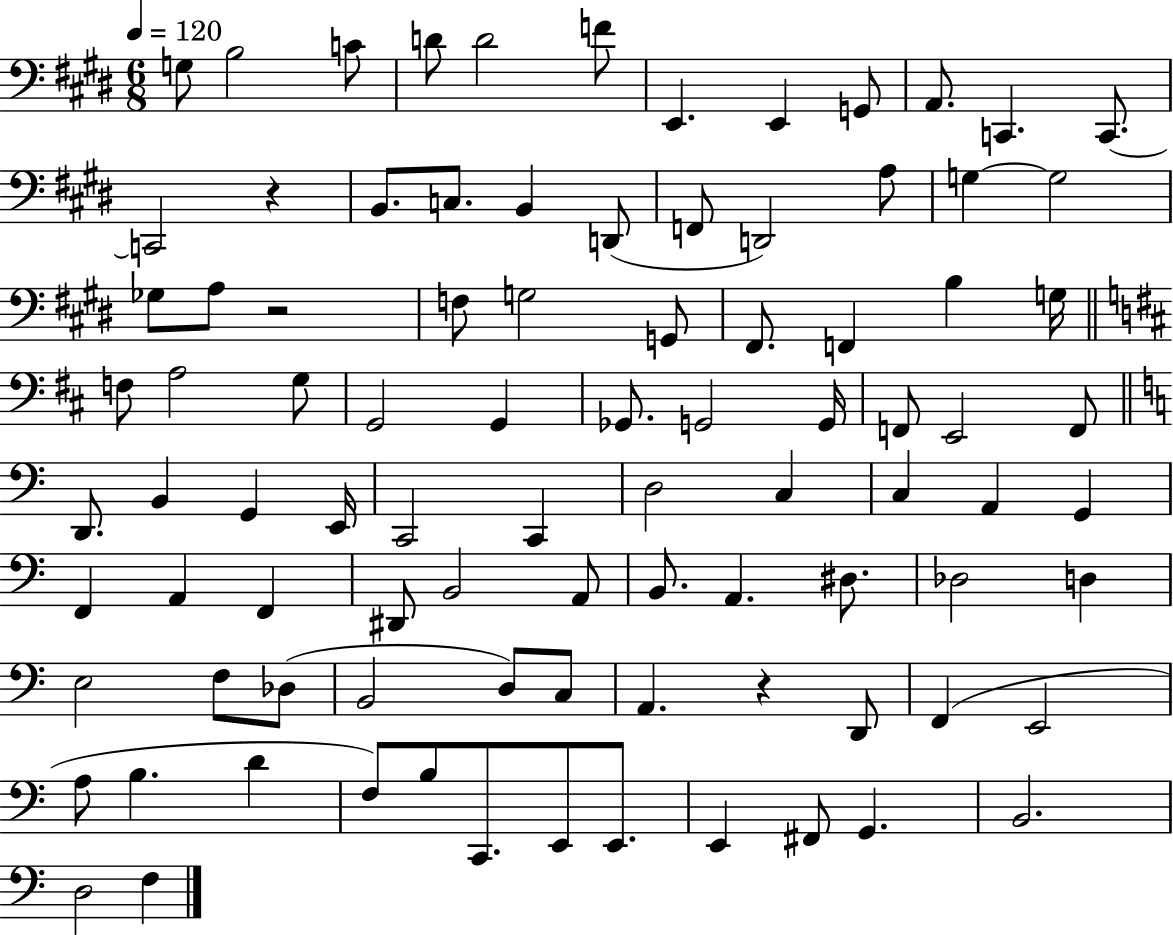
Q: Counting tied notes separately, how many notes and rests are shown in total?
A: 91